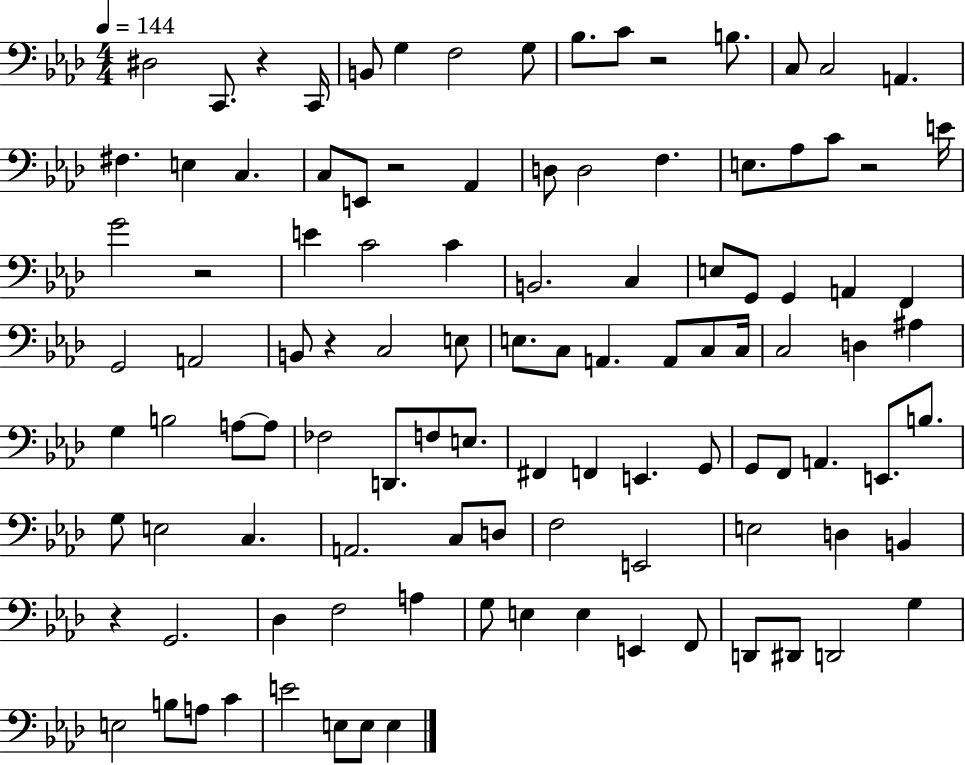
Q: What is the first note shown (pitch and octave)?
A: D#3